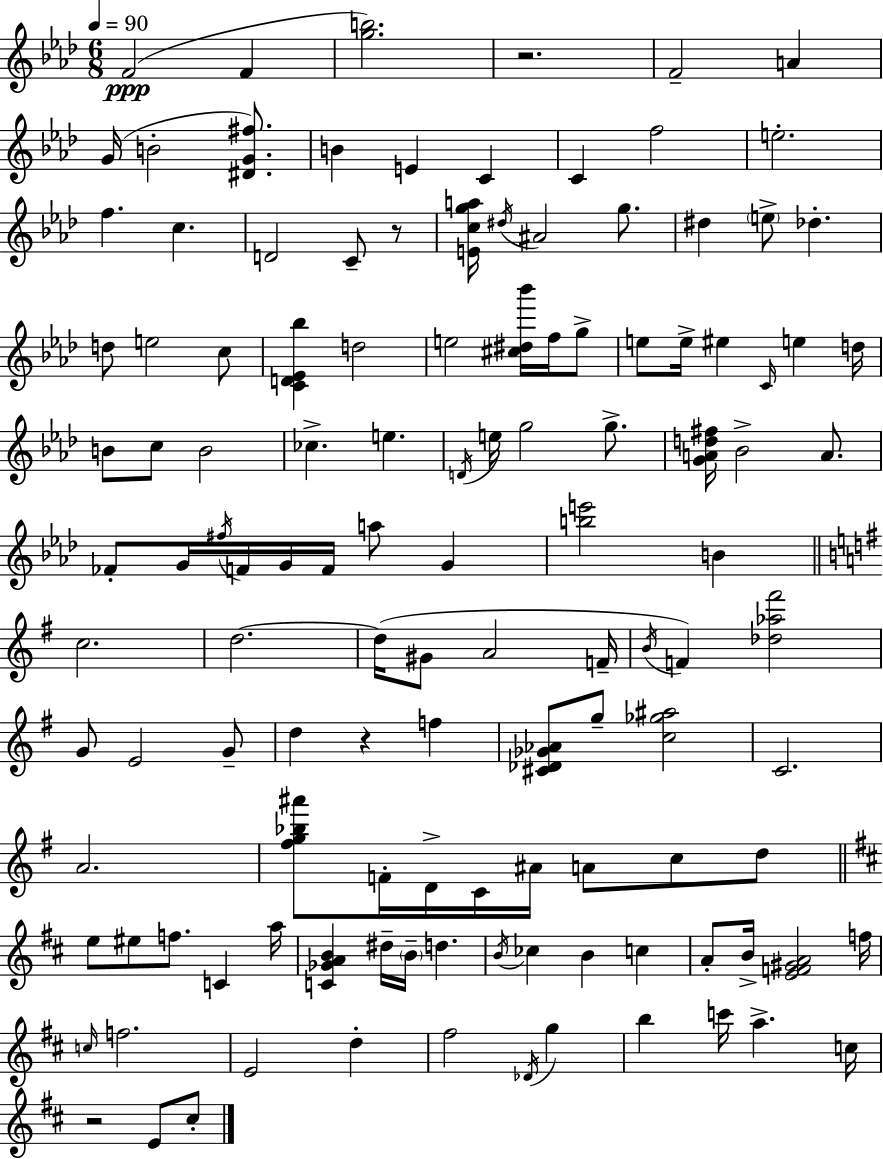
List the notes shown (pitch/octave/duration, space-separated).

F4/h F4/q [G5,B5]/h. R/h. F4/h A4/q G4/s B4/h [D#4,G4,F#5]/e. B4/q E4/q C4/q C4/q F5/h E5/h. F5/q. C5/q. D4/h C4/e R/e [E4,C5,G5,A5]/s {D#5/s} A#4/h G5/e. D#5/q E5/e Db5/q. D5/e E5/h C5/e [C4,D4,Eb4,Bb5]/q D5/h E5/h [C#5,D#5,Bb6]/s F5/s G5/e E5/e E5/s E#5/q {C4/s} E5/q D5/s B4/e C5/e B4/h Cb5/q. E5/q. {D4/s} E5/s G5/h G5/e. [G4,A4,D5,F#5]/s Bb4/h A4/e. Fb4/e G4/s {F#5/s} F4/s G4/s F4/s A5/e G4/q [B5,E6]/h B4/q C5/h. D5/h. D5/s G#4/e A4/h F4/s {B4/s} F4/q [Db5,Ab5,F#6]/h G4/e E4/h G4/e D5/q R/q F5/q [C#4,Db4,Gb4,Ab4]/e G5/e [C5,Gb5,A#5]/h C4/h. A4/h. [F#5,G5,Bb5,A#6]/e F4/s D4/s C4/s A#4/s A4/e C5/e D5/e E5/e E#5/e F5/e. C4/q A5/s [C4,Gb4,A4,B4]/q D#5/s B4/s D5/q. {B4/s} Cb5/q B4/q C5/q A4/e B4/s [E4,F4,G#4,A4]/h F5/s {C5/s} F5/h. E4/h D5/q F#5/h {Db4/s} G5/q B5/q C6/s A5/q. C5/s R/h E4/e C#5/e